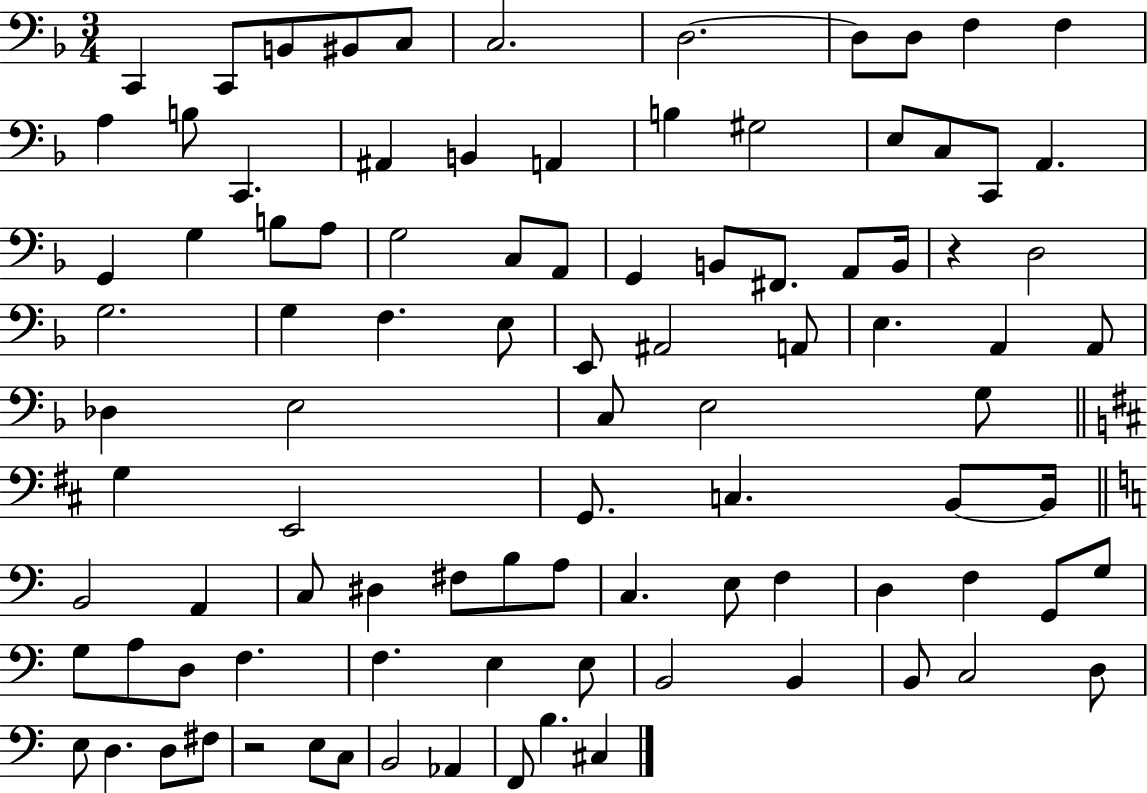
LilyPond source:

{
  \clef bass
  \numericTimeSignature
  \time 3/4
  \key f \major
  c,4 c,8 b,8 bis,8 c8 | c2. | d2.~ | d8 d8 f4 f4 | \break a4 b8 c,4. | ais,4 b,4 a,4 | b4 gis2 | e8 c8 c,8 a,4. | \break g,4 g4 b8 a8 | g2 c8 a,8 | g,4 b,8 fis,8. a,8 b,16 | r4 d2 | \break g2. | g4 f4. e8 | e,8 ais,2 a,8 | e4. a,4 a,8 | \break des4 e2 | c8 e2 g8 | \bar "||" \break \key d \major g4 e,2 | g,8. c4. b,8~ b,16 | \bar "||" \break \key c \major b,2 a,4 | c8 dis4 fis8 b8 a8 | c4. e8 f4 | d4 f4 g,8 g8 | \break g8 a8 d8 f4. | f4. e4 e8 | b,2 b,4 | b,8 c2 d8 | \break e8 d4. d8 fis8 | r2 e8 c8 | b,2 aes,4 | f,8 b4. cis4 | \break \bar "|."
}